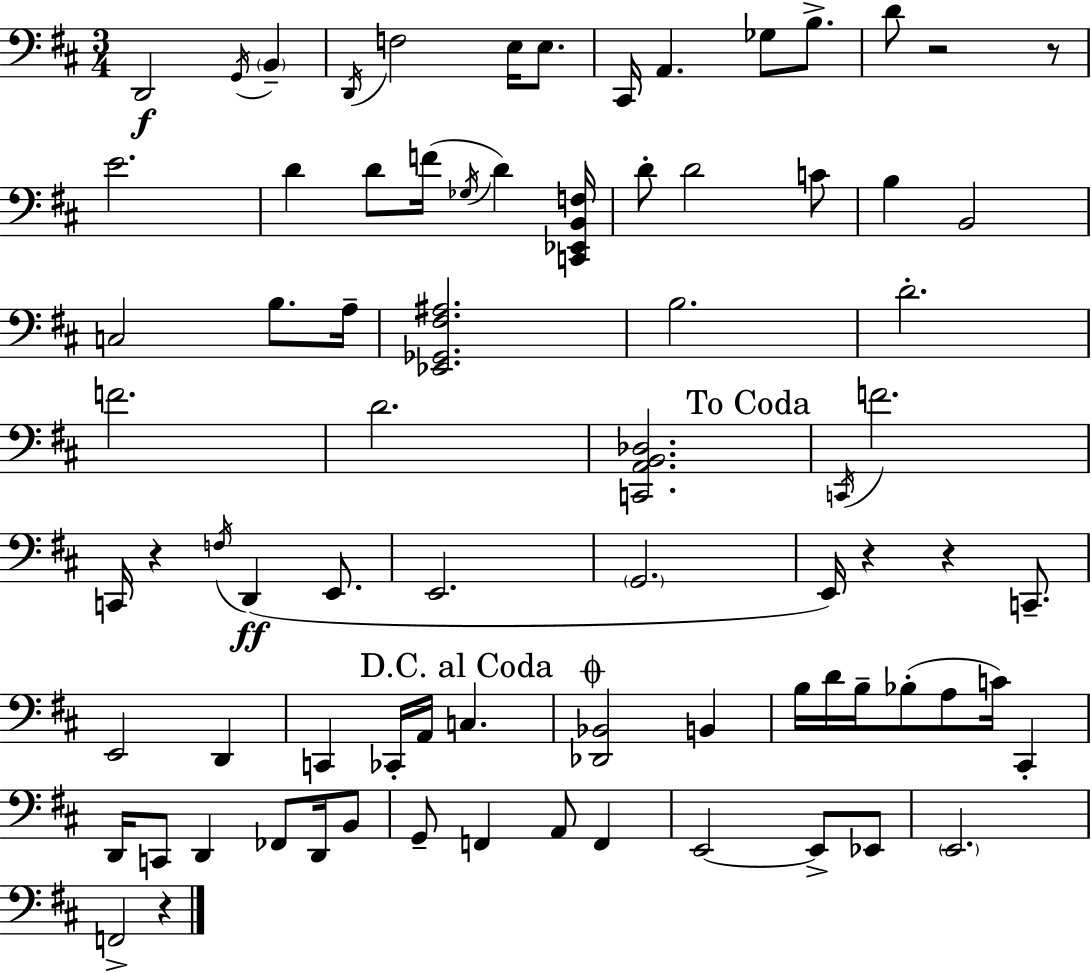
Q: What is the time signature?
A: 3/4